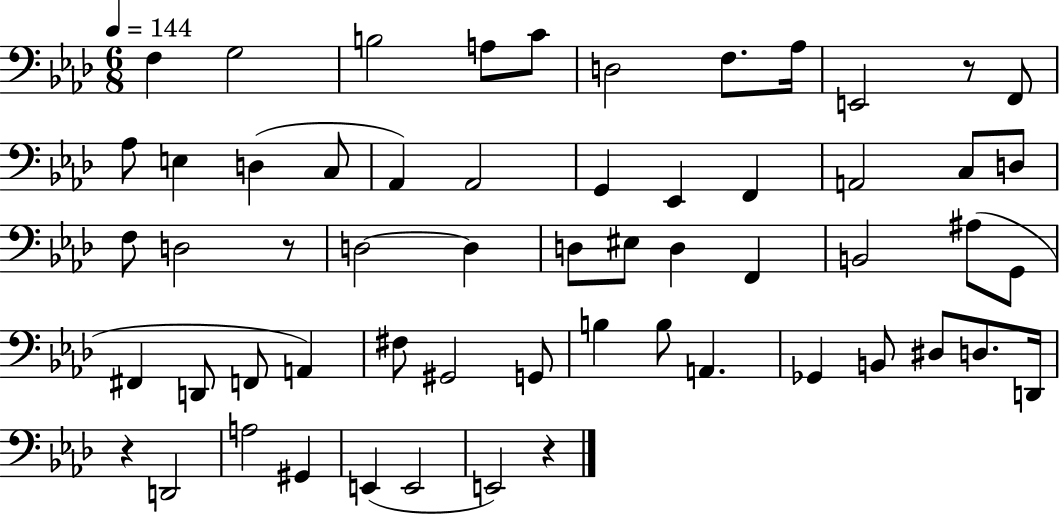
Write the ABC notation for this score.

X:1
T:
M:6/8
L:1/8
Q:1/4=144
K:Ab clef=bass
F,2 G,4 | =B,4 =A, C | =D,4 F,3/2 A,/2 | =E,,4 z F,, |
A, =E,2 (=D,2 C, | A,,2) A,,4 | G,,2 E,,2 F,,2 | =A,,4 C, =D, |
F, =D,4 z | =D,4- =D,2 | =D, ^E, =D,2 F,,2 | =B,,4 (^A, G,, |
^F,,2 =D,, =F,, =A,,2) | ^F, ^G,,4 =G,, | =B,2 =B, =A,,3 | _G,,2 =B,, ^D, =D,3/2 =D,,/2 |
z2 =D,,4 | =A,4 ^G,,2 | (=E,,2 =E,,4 | =E,,4) z2 |]